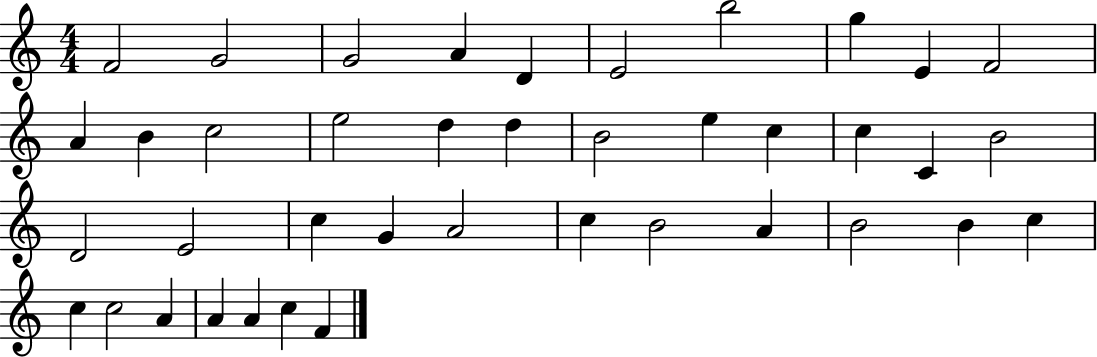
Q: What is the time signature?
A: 4/4